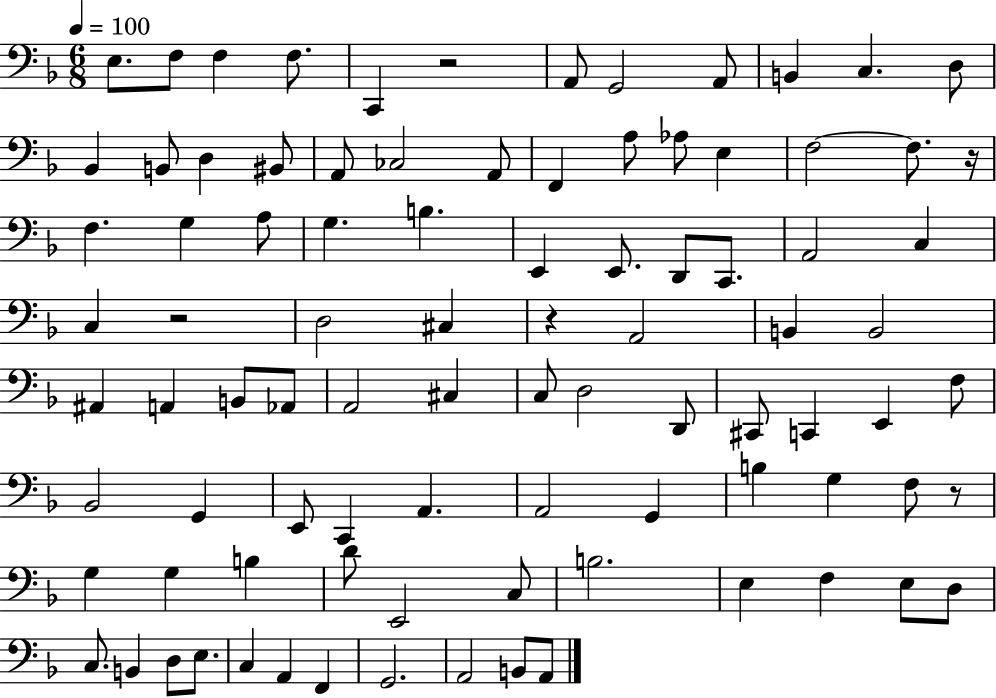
E3/e. F3/e F3/q F3/e. C2/q R/h A2/e G2/h A2/e B2/q C3/q. D3/e Bb2/q B2/e D3/q B#2/e A2/e Cb3/h A2/e F2/q A3/e Ab3/e E3/q F3/h F3/e. R/s F3/q. G3/q A3/e G3/q. B3/q. E2/q E2/e. D2/e C2/e. A2/h C3/q C3/q R/h D3/h C#3/q R/q A2/h B2/q B2/h A#2/q A2/q B2/e Ab2/e A2/h C#3/q C3/e D3/h D2/e C#2/e C2/q E2/q F3/e Bb2/h G2/q E2/e C2/q A2/q. A2/h G2/q B3/q G3/q F3/e R/e G3/q G3/q B3/q D4/e E2/h C3/e B3/h. E3/q F3/q E3/e D3/e C3/e. B2/q D3/e E3/e. C3/q A2/q F2/q G2/h. A2/h B2/e A2/e